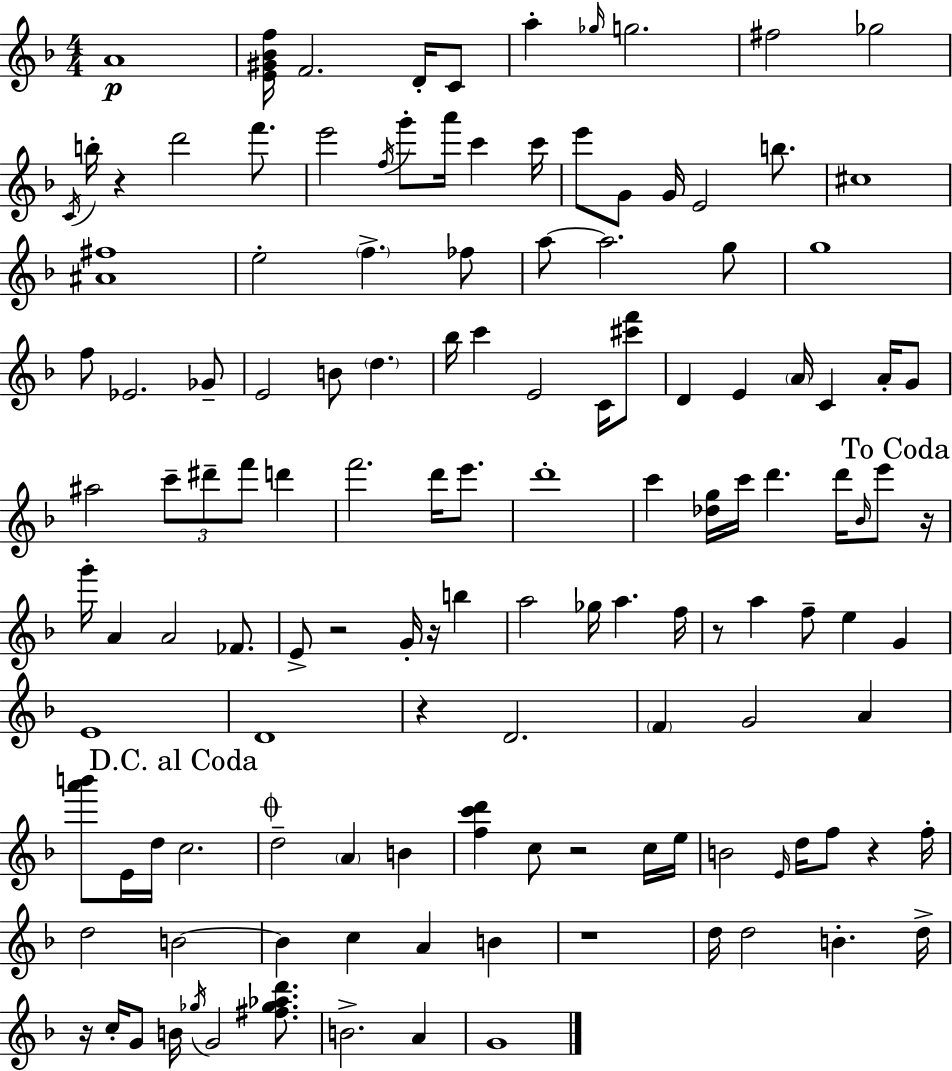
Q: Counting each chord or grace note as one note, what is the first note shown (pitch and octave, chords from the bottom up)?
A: A4